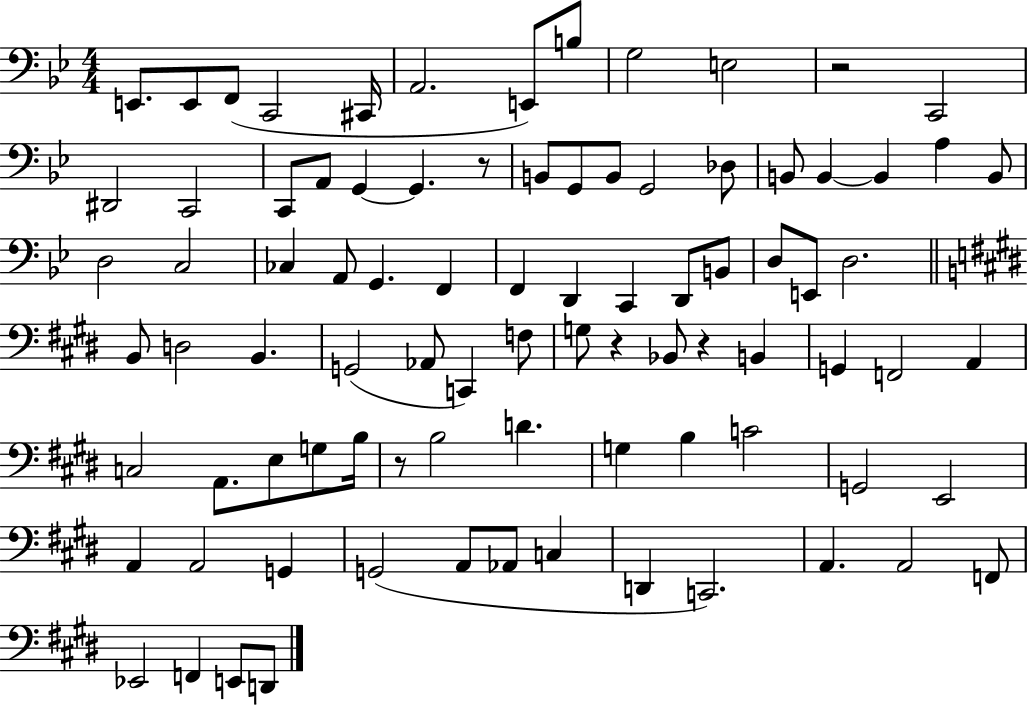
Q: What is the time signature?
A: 4/4